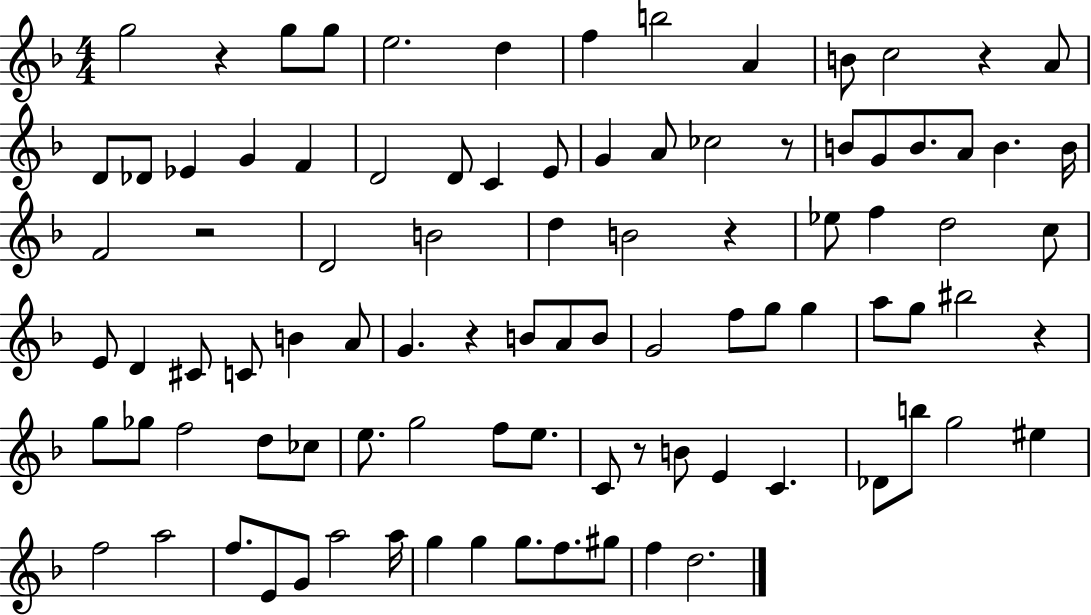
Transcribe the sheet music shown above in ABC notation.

X:1
T:
M:4/4
L:1/8
K:F
g4 z2 g g | e6 d2 | f2 =b4 A2 | =B c4 z2 A |
D _D _E2 G2 F2 | D4 D C2 E | G2 A _c4 z | =B G =B3/2 A =B3 =B/2 |
F4 z4 | D4 =B4 | d2 =B4 z2 | _e f2 d4 c |
E D2 ^C =C =B2 A | G3 z2 =B A =B | G4 f g g2 | a g ^b4 z2 |
g _g f4 d _c | e3/2 g4 f e3/2 | C z =B E2 C3 | _D =b g4 ^e2 |
f4 a4 | f3/2 E G a4 a/2 | g2 g2 g3/2 f3/2 ^g | f2 d6 |]